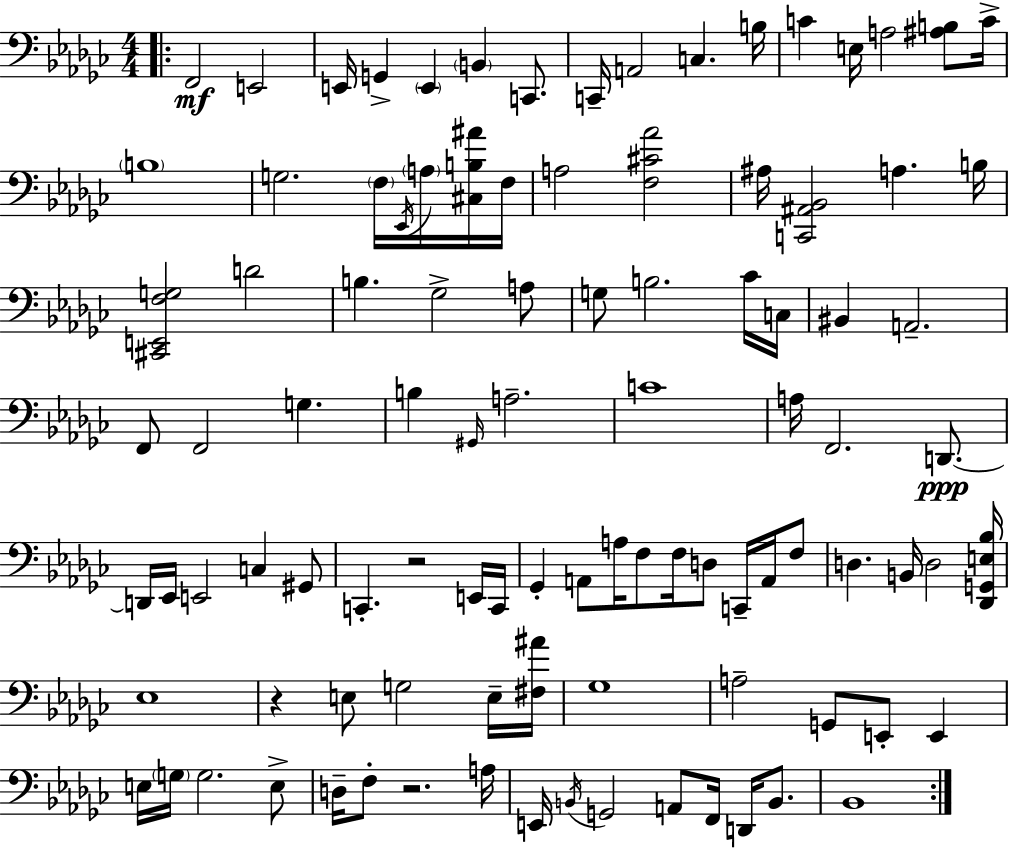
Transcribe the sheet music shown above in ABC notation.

X:1
T:
M:4/4
L:1/8
K:Ebm clef=bass
|: !mf!F,,4 =E,,4 | =E,,/2 !accent!=G,,2 =E,,2 =B,,2 =C,,3/2 | !tenuto!=C,,/2 =A,,4 =C,3 =B,/2 | =C2 =E,/2 =A,4 [^A,=B,] !accent!=C/2 |
=B,8 | =G,6 F,/2 {/E,,/2} =A,/2 [^C,=B,^A]/2 F,/2 | =A,4 [F,^C_A]4 | ^A,/2 [=C,,^A,,B,,]4 =A,3 =B,/2 |
[^C,,=E,,F,=G,]4 =D4 | =B,3 !accent!G,4 =A, | =G, =B,6 C/2 =C,/2 | ^B,,2 !tenuto!=A,,6 |
F,, F,,4 =G,3 | =B,2 {^G,,/2} !tenuto!=A,6 | =C8 | =A,/2 F,,6 !ppp!=D,,3/2- |
=D,,/2 E,,/2 =E,,4 =C,2 ^G,, | .=C,,3 z4 =E,,/2 =C,,/2 | .G,,2 =A,, =A,/2 F, F,/2 =D, !tenuto!=C,,/2 =A,,/2 F, | =D,3 =B,,/2 =D,4 [_D,,=G,,=E,_B,]/2 |
E,8 | z2 =E, =G,4 !tenuto!=E,/2 [^F,^A]/2 | G,8 | !tenuto!=A,4 =G,, .=E,, =E,,2 |
=E,/2 =G,/2 =G,6 !accent!=E, | !tenuto!=D,/2 .F, z6 =A,/2 | =E,,/2 {/=B,,/2} =G,,4 =A,, F,,/2 =D,,/2 =B,,3/2 | B,,8 :|